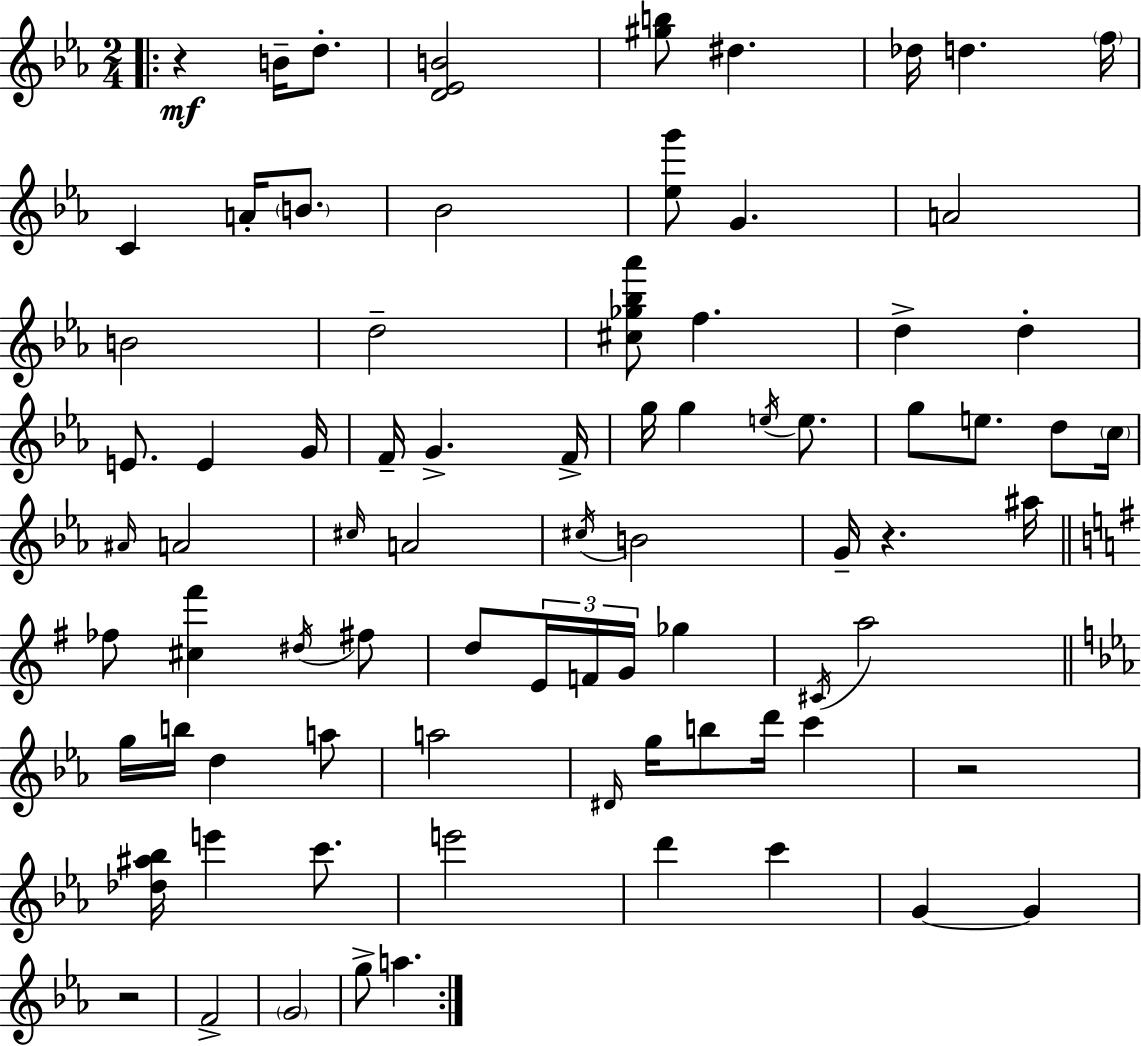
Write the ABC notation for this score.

X:1
T:
M:2/4
L:1/8
K:Cm
|: !mf!z2 !tenuto!=B/2 .d3/2 | [DE=B]4 | [^g=b] ^d3 | _d/2 =d3 f/2 |
C2 .=A/2 =B3/2 | B4 | [eg'] G3 | =A4 |
=B4 | !tenuto!d4 | [^c_gba'] f3 | !accent!d2 .d2 |
=E3/2 =E2 G/2 | !tenuto!F/2 !accent!G3 !accent!F/2 | g/2 g2 {/=e/2} =e3/2 | g =e3/2 d c/2 |
{^A/2} =A4 | {^c/2} =A4 | {/^c/2} =B4 | !tenuto!G/2 z3 ^a/2 ||
K:G
_f [^c^f']2 {/^d/2} ^f | d (3E/2 =F/2 G/2 _g2 | {/^C/2} a4 ||
K:Eb
g/2 =b/2 d2 =a | =a4 | {^D/2} g/2 =b =d'/2 c'2 | z4 |
[_d^ab]/2 =e'2 c'3/2 | =e'4 | d'2 c'2 | G2- G2 |
z4 | !accent!F4 | G4 | !accent!g =a3 :|